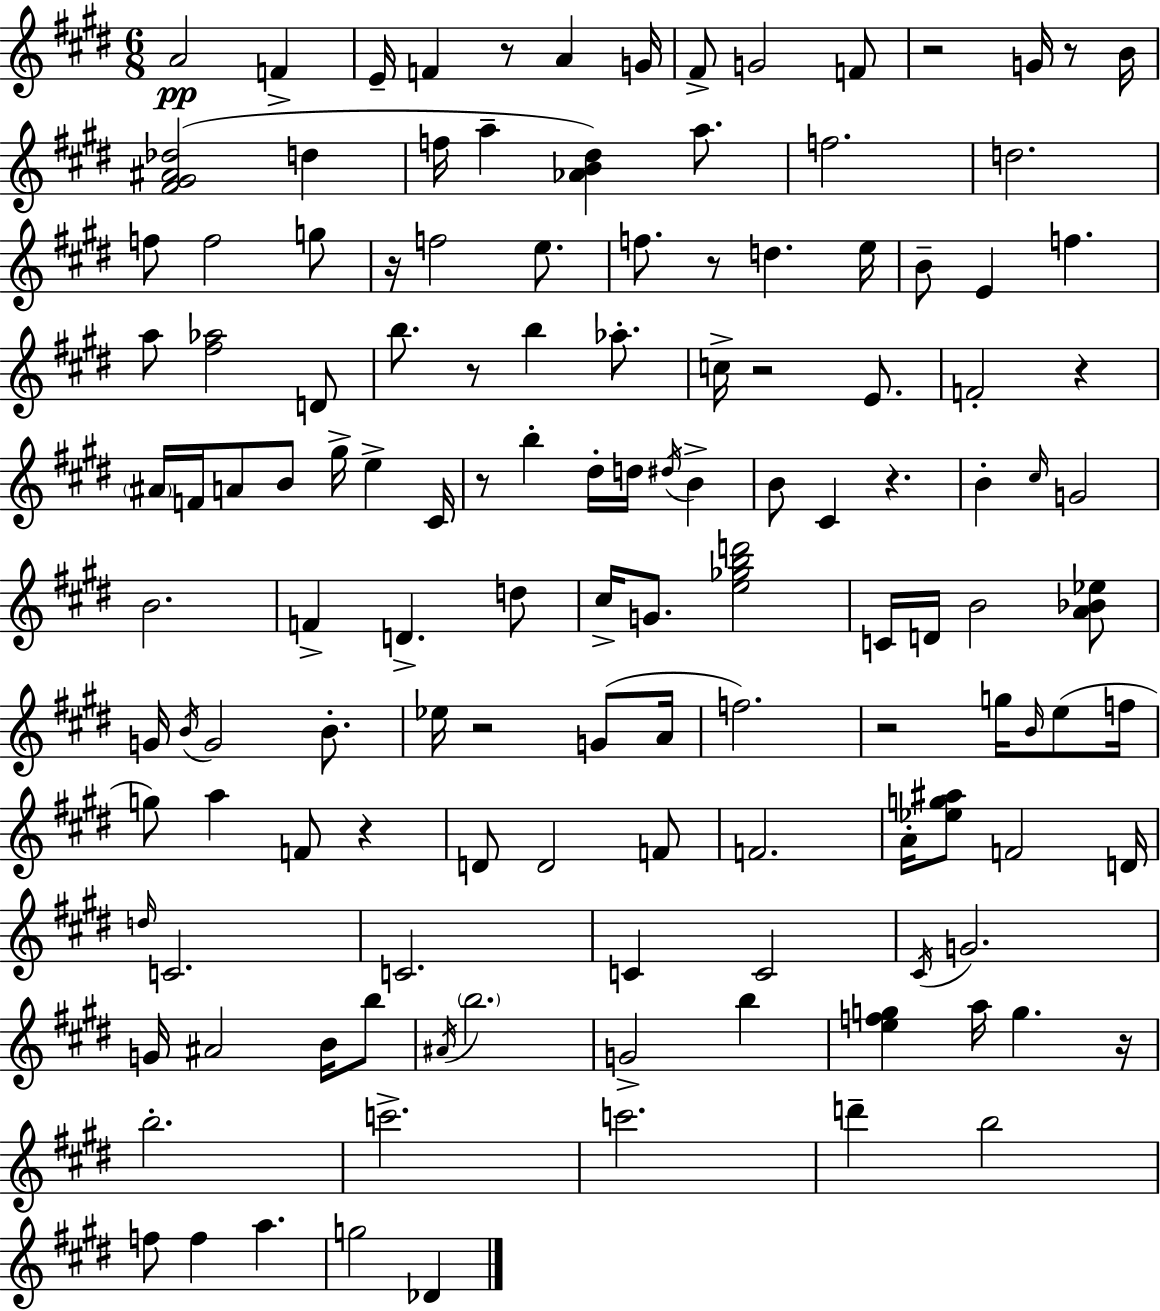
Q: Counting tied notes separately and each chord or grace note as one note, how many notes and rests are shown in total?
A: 132